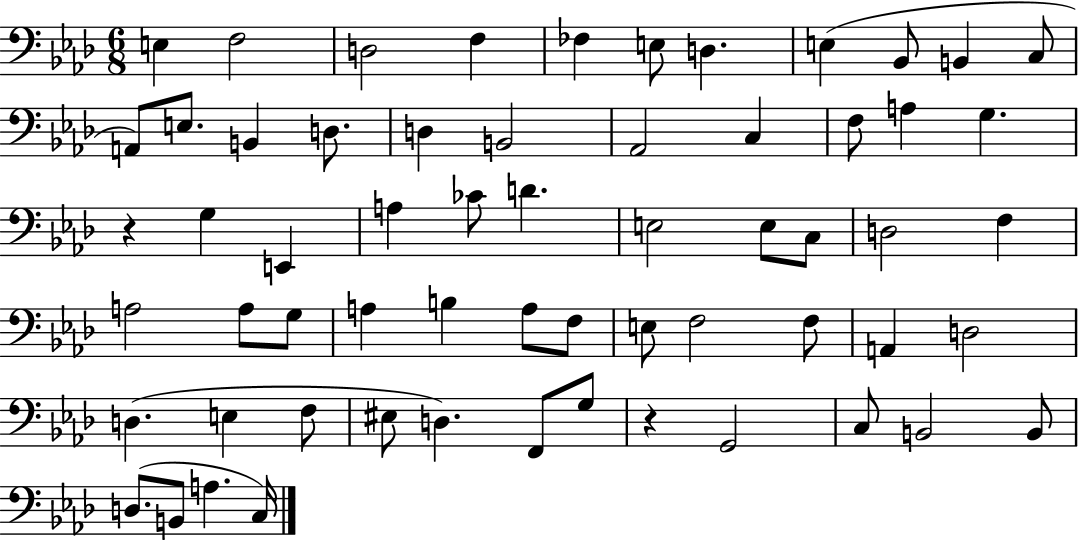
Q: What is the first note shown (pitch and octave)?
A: E3